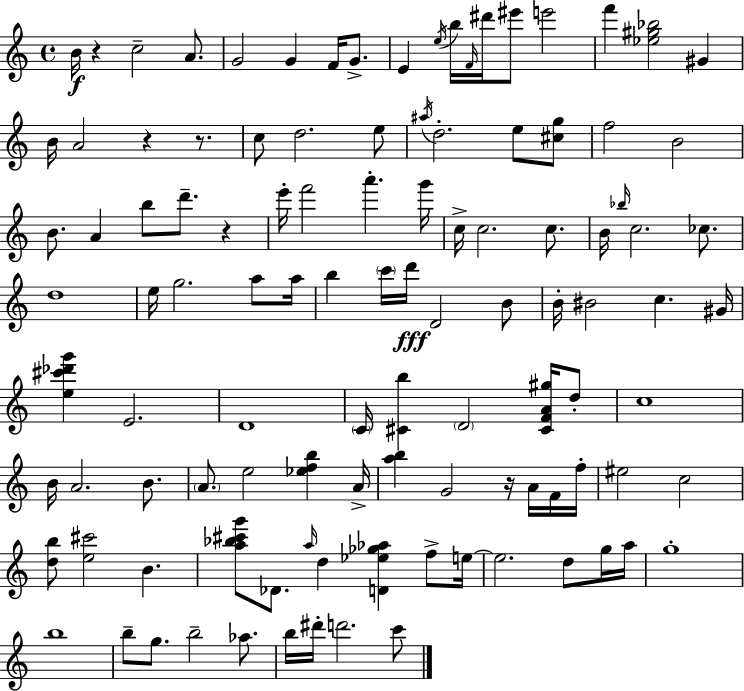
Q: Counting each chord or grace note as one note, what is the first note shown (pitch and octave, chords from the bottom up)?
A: B4